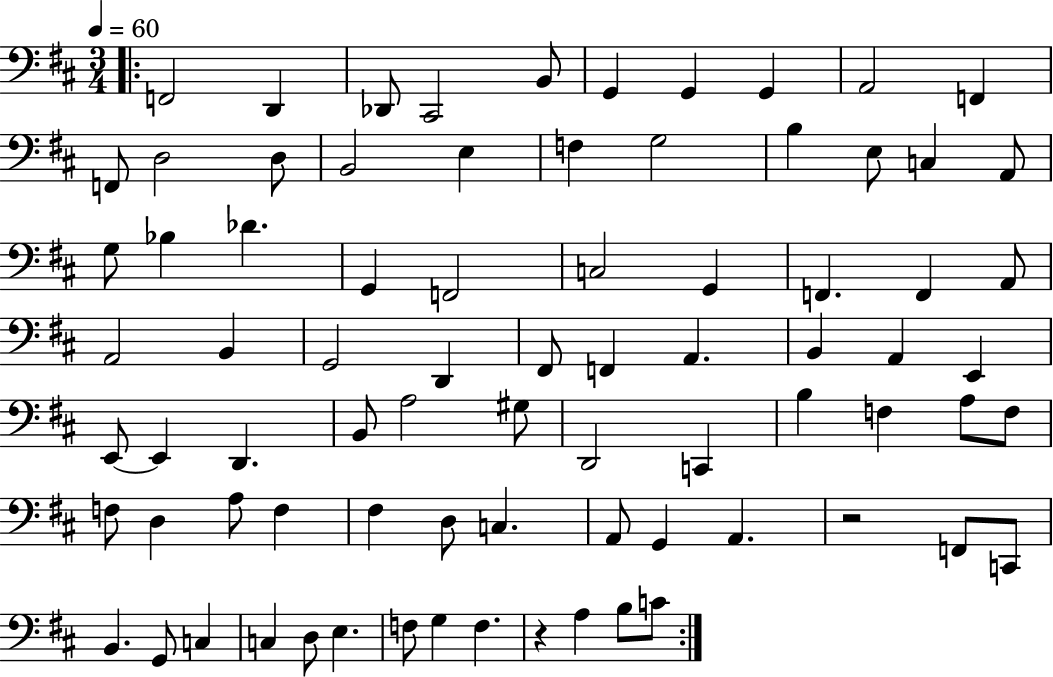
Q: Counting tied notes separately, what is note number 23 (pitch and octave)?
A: Bb3